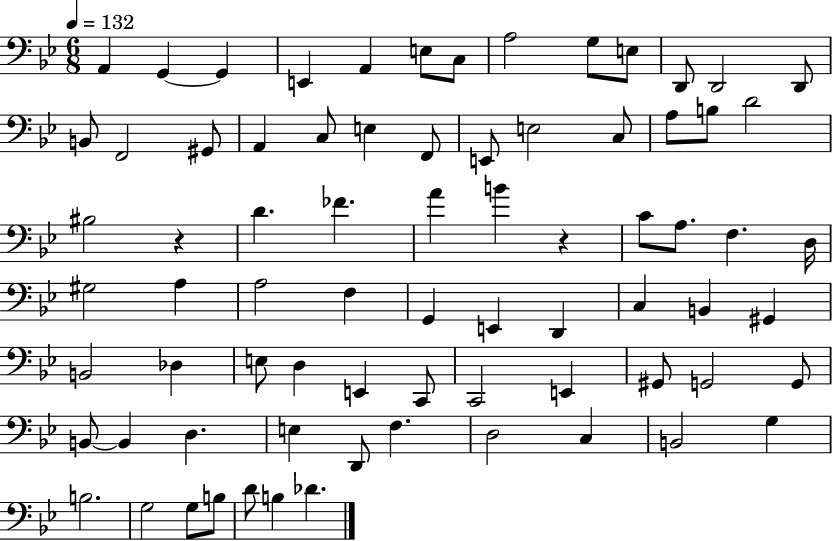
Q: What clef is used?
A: bass